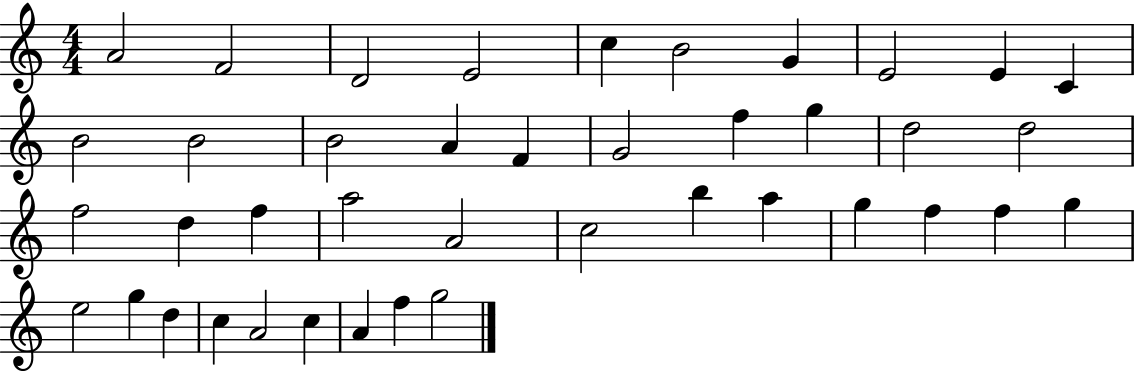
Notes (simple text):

A4/h F4/h D4/h E4/h C5/q B4/h G4/q E4/h E4/q C4/q B4/h B4/h B4/h A4/q F4/q G4/h F5/q G5/q D5/h D5/h F5/h D5/q F5/q A5/h A4/h C5/h B5/q A5/q G5/q F5/q F5/q G5/q E5/h G5/q D5/q C5/q A4/h C5/q A4/q F5/q G5/h